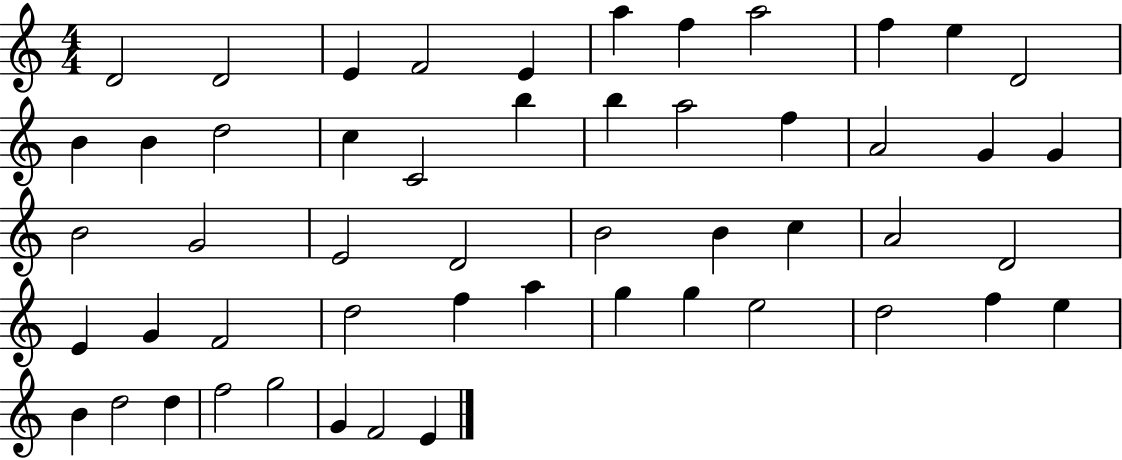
{
  \clef treble
  \numericTimeSignature
  \time 4/4
  \key c \major
  d'2 d'2 | e'4 f'2 e'4 | a''4 f''4 a''2 | f''4 e''4 d'2 | \break b'4 b'4 d''2 | c''4 c'2 b''4 | b''4 a''2 f''4 | a'2 g'4 g'4 | \break b'2 g'2 | e'2 d'2 | b'2 b'4 c''4 | a'2 d'2 | \break e'4 g'4 f'2 | d''2 f''4 a''4 | g''4 g''4 e''2 | d''2 f''4 e''4 | \break b'4 d''2 d''4 | f''2 g''2 | g'4 f'2 e'4 | \bar "|."
}